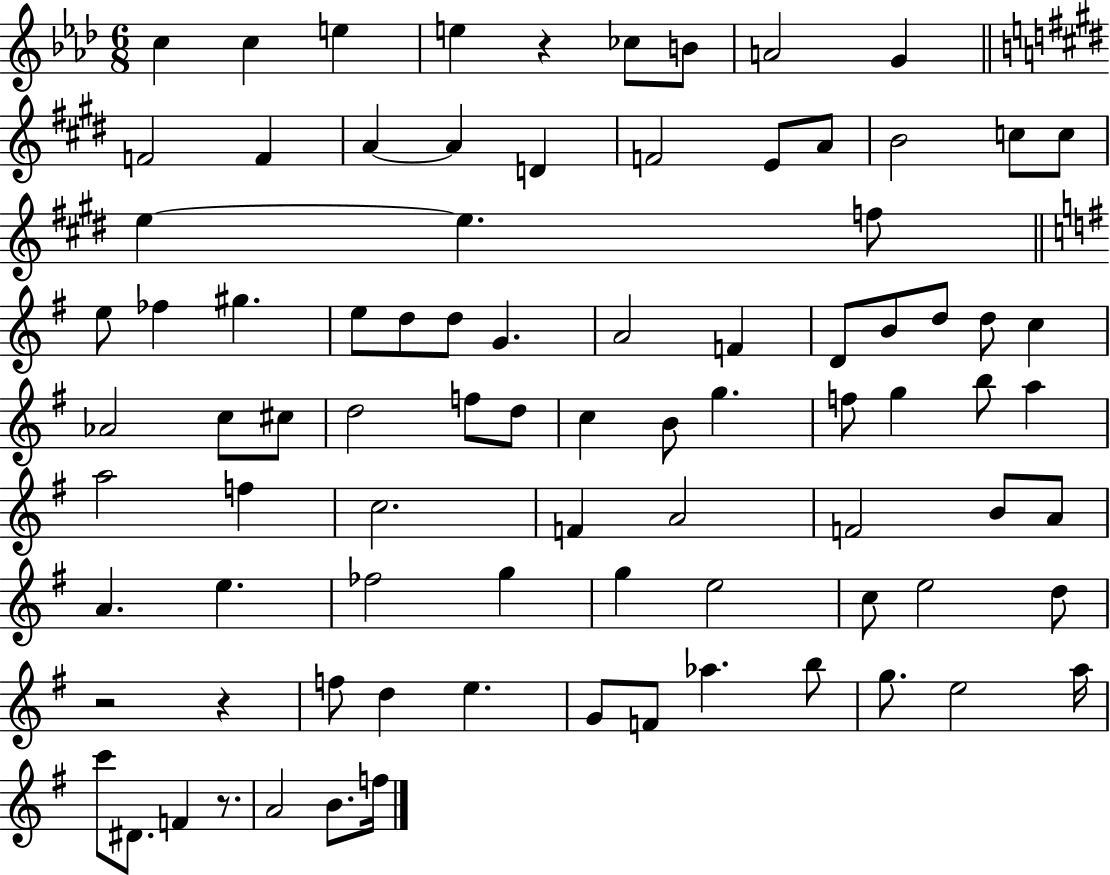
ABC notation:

X:1
T:
M:6/8
L:1/8
K:Ab
c2 c2 =e2 | =e2 z2 _c =B | =A4 G2 ||
K:E
=F4 =F2 | A2- A2 =D2 | =F4 E A | B4 =c =c |
e2- e3 =f ||
K:G
e _f2 ^g3 | e d d G3 | A4 =F2 | D B d d c2 |
_A4 c ^c | d4 =f d | c2 B g3 | =f g2 b a2 |
a4 =f2 | c6 | =F2 A4 | =F4 B A |
A3 e3 | _f4 g2 | g2 e4 | c e4 d |
z4 z2 | =f d2 e3 | G =F _a3 b | g3/2 e4 a/2 |
c' ^D3/2 =F2 z3/2 | A4 B3/2 =f/2 |]